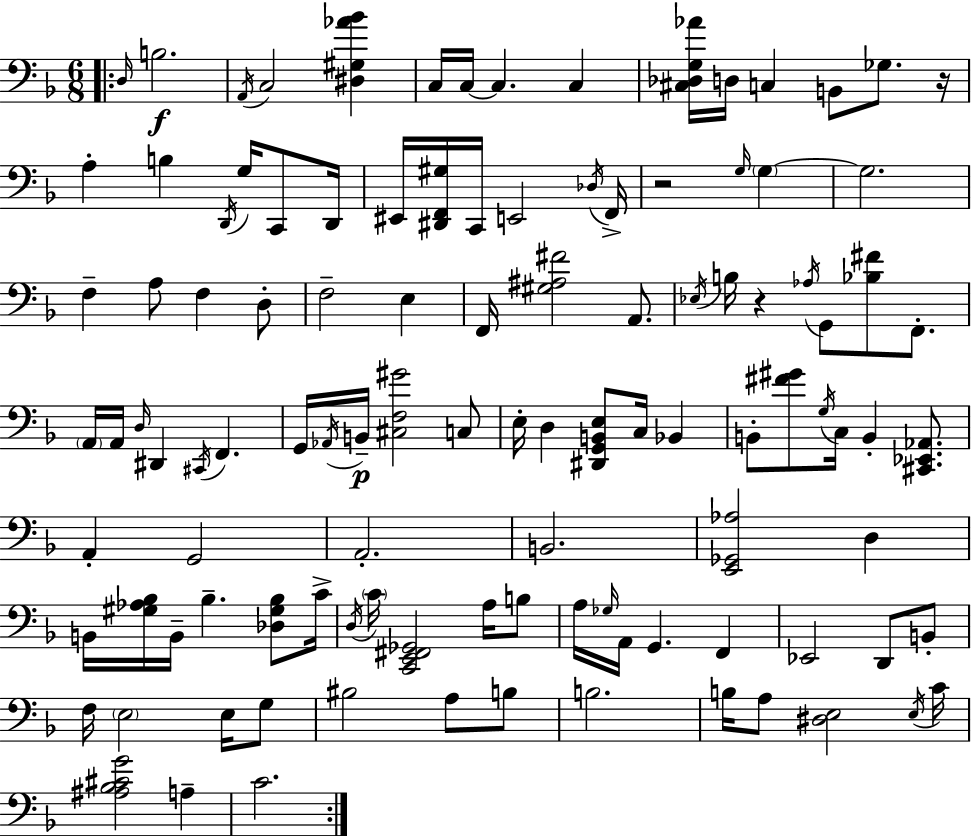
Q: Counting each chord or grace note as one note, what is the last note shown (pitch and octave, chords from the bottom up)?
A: C4